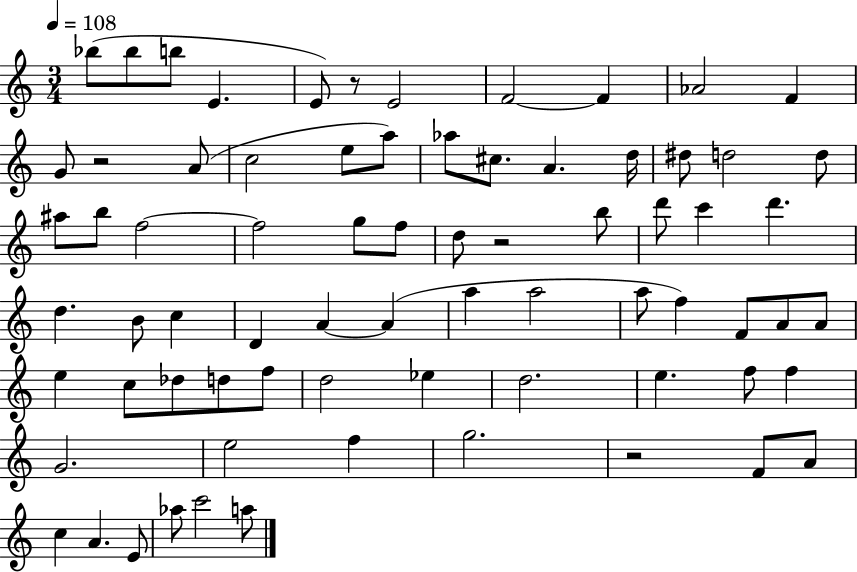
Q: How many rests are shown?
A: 4